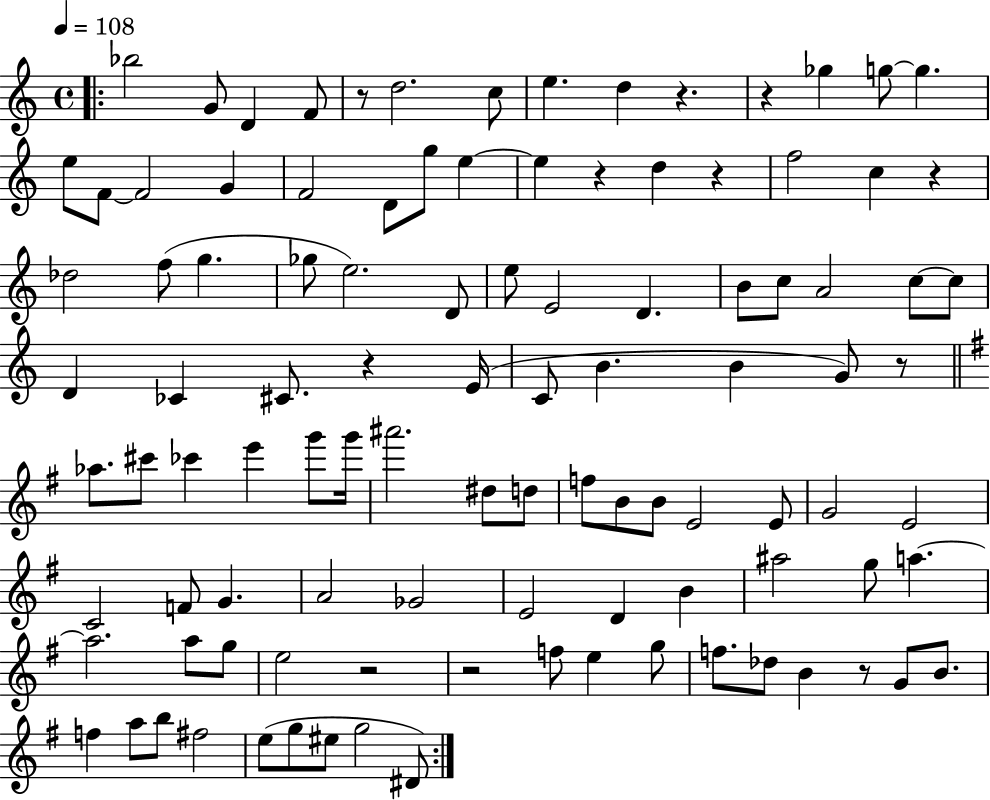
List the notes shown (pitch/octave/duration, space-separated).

Bb5/h G4/e D4/q F4/e R/e D5/h. C5/e E5/q. D5/q R/q. R/q Gb5/q G5/e G5/q. E5/e F4/e F4/h G4/q F4/h D4/e G5/e E5/q E5/q R/q D5/q R/q F5/h C5/q R/q Db5/h F5/e G5/q. Gb5/e E5/h. D4/e E5/e E4/h D4/q. B4/e C5/e A4/h C5/e C5/e D4/q Cb4/q C#4/e. R/q E4/s C4/e B4/q. B4/q G4/e R/e Ab5/e. C#6/e Cb6/q E6/q G6/e G6/s A#6/h. D#5/e D5/e F5/e B4/e B4/e E4/h E4/e G4/h E4/h C4/h F4/e G4/q. A4/h Gb4/h E4/h D4/q B4/q A#5/h G5/e A5/q. A5/h. A5/e G5/e E5/h R/h R/h F5/e E5/q G5/e F5/e. Db5/e B4/q R/e G4/e B4/e. F5/q A5/e B5/e F#5/h E5/e G5/e E#5/e G5/h D#4/e